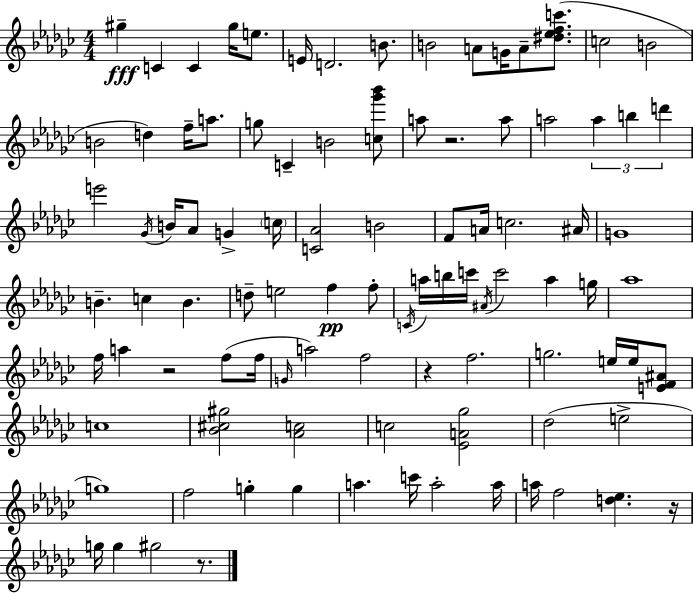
X:1
T:
M:4/4
L:1/8
K:Ebm
!fff!!tenuto!^g2 =C2 =C2 ^g/2 =e3/2 | =E/2 =D6 =B3/2 | =B4 =A =G/2 !tenuto!=A ([^def=c']3/2 | =c4 =B4 |
=B4 =d2) !tenuto!f/2 =a3/2 | =g !tenuto!=C2 =B4 [=c_g'_b'] | =a z6 =a | =a4 (3=a2 =b2 =d'2 |
=e'4 {/G/2} =B/2 A !accent!=G2 =c/2 | [=CA]4 =B4 | F =A/2 =c6 ^A/2 | =G8 |
!tenuto!=B3 =c2 =B3 | !tenuto!=d =e4 !pp!f2 .f | {/=C/2} =a/2 =b/2 =c'/2 {/^A/2} =c'4 =a2 =g/2 | a8 |
f/2 =a2 z4 (f f/2 | {=G/2} =a4) f4 | z2 f6 | =g6 =e/2 =e/2 [=EF^A] |
=c8 | [B^c^g]4 [A=c]4 | =c4 [E=Ag]4 | (d4 !accent!=e4 |
=g8) | f4 .=g2 =g2 | =a3 =c'/2 .=a4 =a/2 | =a/2 f4 [=de]3 z/2 |
=g/2 =g2 ^g4 z3/2 |]